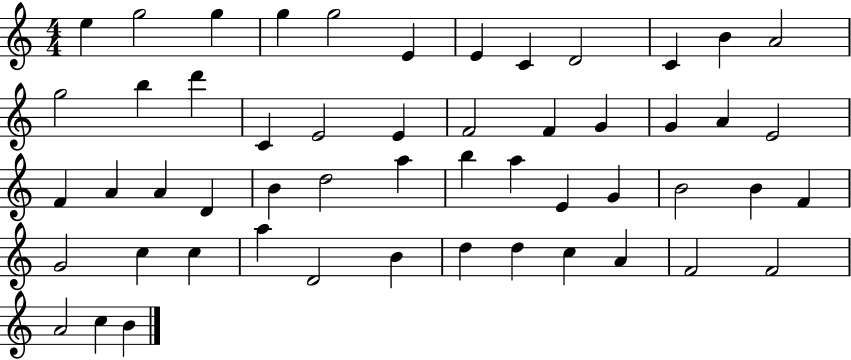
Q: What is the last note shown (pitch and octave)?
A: B4